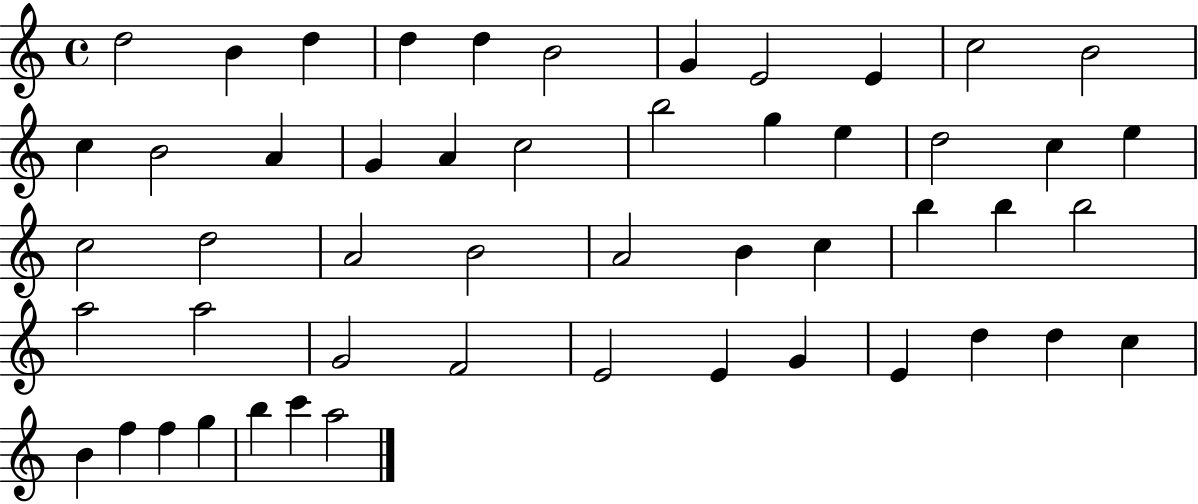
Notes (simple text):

D5/h B4/q D5/q D5/q D5/q B4/h G4/q E4/h E4/q C5/h B4/h C5/q B4/h A4/q G4/q A4/q C5/h B5/h G5/q E5/q D5/h C5/q E5/q C5/h D5/h A4/h B4/h A4/h B4/q C5/q B5/q B5/q B5/h A5/h A5/h G4/h F4/h E4/h E4/q G4/q E4/q D5/q D5/q C5/q B4/q F5/q F5/q G5/q B5/q C6/q A5/h